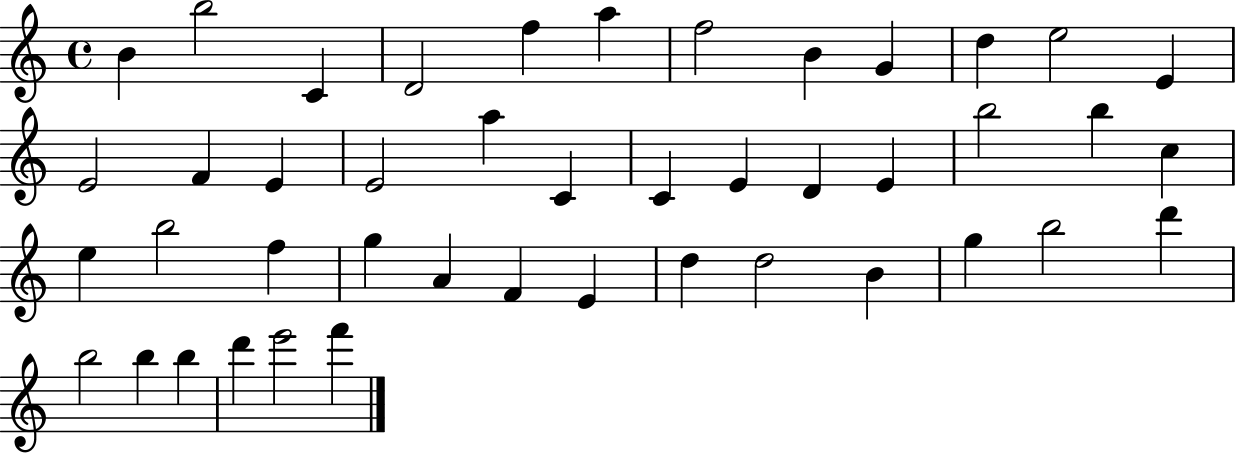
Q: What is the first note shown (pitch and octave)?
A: B4